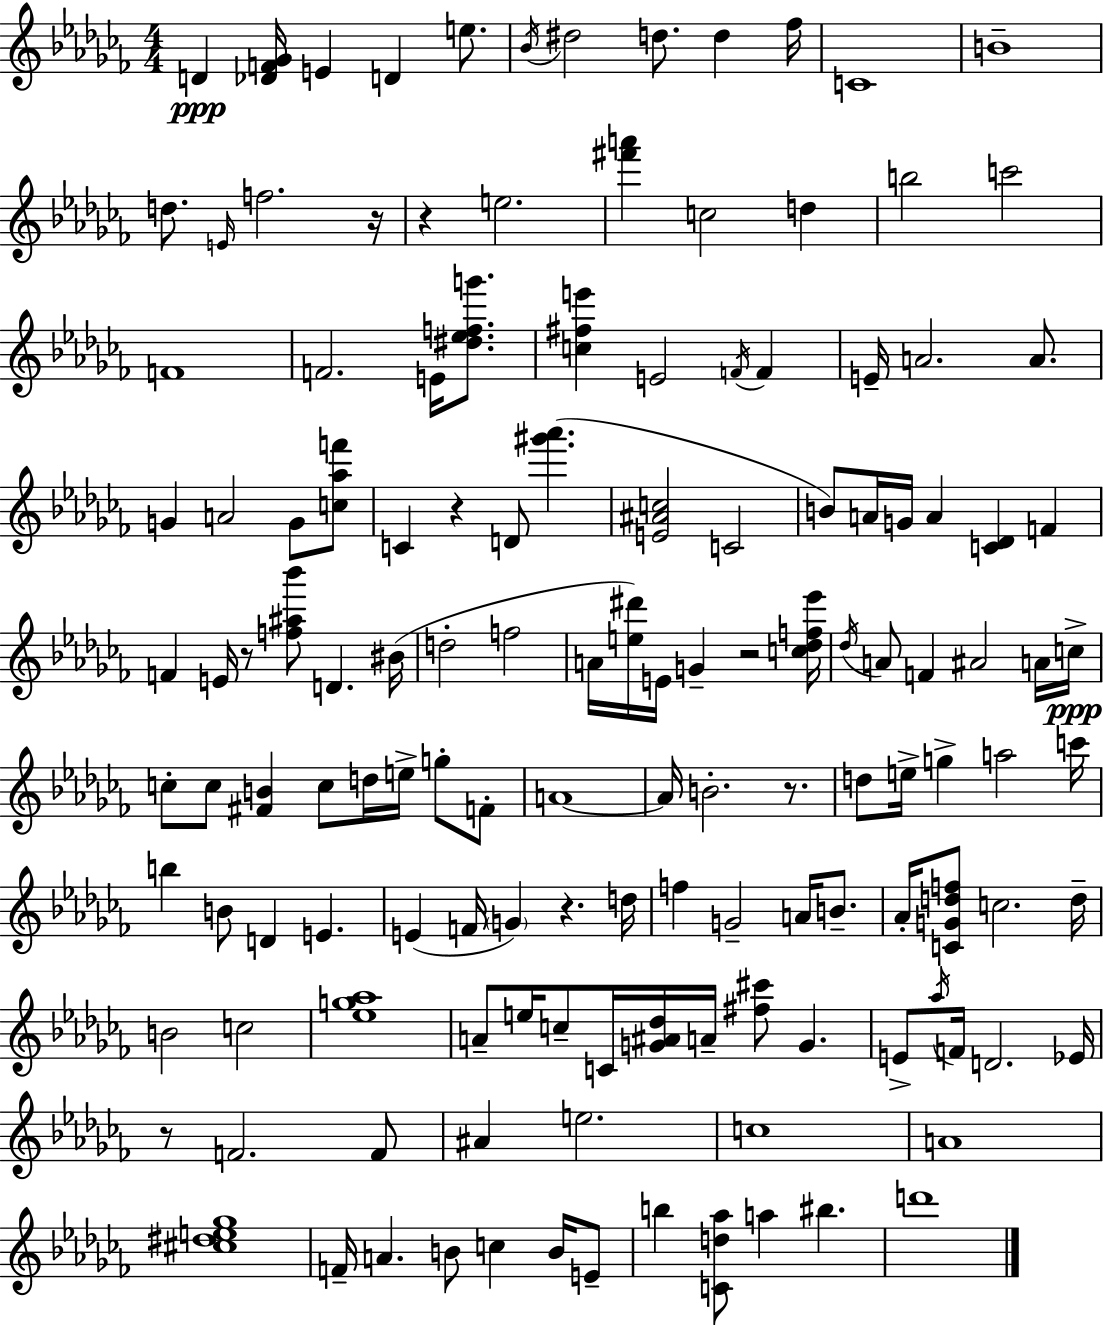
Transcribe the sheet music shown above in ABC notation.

X:1
T:
M:4/4
L:1/8
K:Abm
!ppp!=D2 [_D=FG]/2 =E2 =D2 =e3/2 | {/B/2} ^d4 =d3/2 =d2 f/2 | =C8 | !tenuto!=B8 |
=d3/2 {=E/2} =f6 z/2 | z2 =e6 | [^f'=a']2 =c4 =d2 | =b4 =c'4 |
=F8 | =F6 =E/2 [^d_e=f=g']3/2 | [=c^f=e']2 =E4 {/=F/2} =F2 | !tenuto!=E/2 =A6 =A3/2 |
=G2 =A4 =G [=c_a=f'] | =C2 z2 =D ([^g'a']3 | [=E^A=c]4 =C4 | =B) =A/2 =G/2 =A2 [=CD]2 =F2 |
=F2 =E/2 z [=f^ab'] =D3 (^B/2 | .=d4 =f4 | =A/2 [=e^d']/2) =E/2 !tenuto!=G2 z4 [=c_d=f_e']/2 | {/d/2} =A =F2 ^A4 =A/2 !ppp!!accent!=c/2 |
.=c =c [^F=B]2 =c =d/2 !accent!=e/2 .=g .=F | =A8- | =A/2 .=B6 z3/2 | =d !accent!=e/2 !accent!=g2 =a4 =c'/2 |
=b2 =B =D2 =E3 | (=E2 =F/2 =G2) z3 =d/2 | =f2 !tenuto!=G4 =A/2 !tenuto!=B3/2 | .A/2 [=C=G=d=f] =c6 !tenuto!=d/2 |
=B4 =c4 | [e=ga]8 | !tenuto!=A =e/2 !tenuto!=c =C/2 [=G^Ad]/2 !tenuto!=A/2 [^f^c'] =G3 | !accent!=E {/a/2} =F/2 =D6 _E/2 |
z =F6 =F | ^A2 =e6 | =c8 | =A8 |
[^c^d=eg]8 | !tenuto!=F/2 =A3 =B =c2 =B/2 !tenuto!=E | =b2 [=C=da] =a2 ^b3 | =d'8 |]